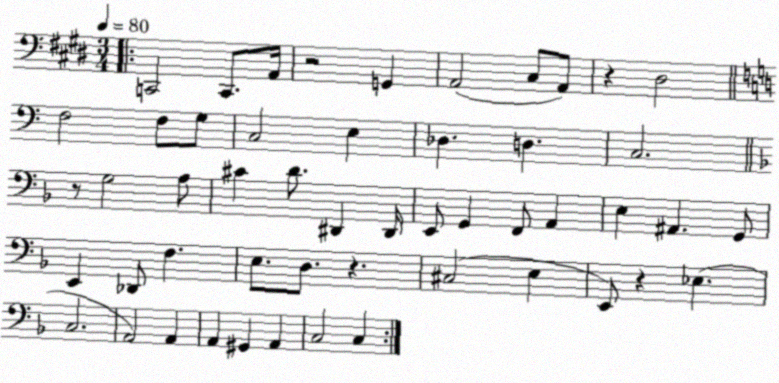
X:1
T:
M:3/4
L:1/8
Q:1/4=80
K:E clef=bass
|: =C,,4 =C,,3/2 A,,/2 | z4 =G,,2 | (A,,4 C, A,,) | z2 D,4 ||
K:C clef=bass
F,4 F, G, | C,4 E,2 | _D,3 =D,3 | C,6 ||
K:Dm clef=bass
z G,4 A, | ^C2 D3/2 ^D,,2 ^D,,/2 | E,, G,,2 F,, A,,2 | E,2 ^A,,3 G,, |
E,,2 _D,, F,3 | E,3/2 D,3/2 z3 | (^C,4 E,2 | E,,) z2 (_E,3 |
C,6 | A,,4) A,,2 | A,,2 ^G,,2 A,,2 | C,4 C,2 :|